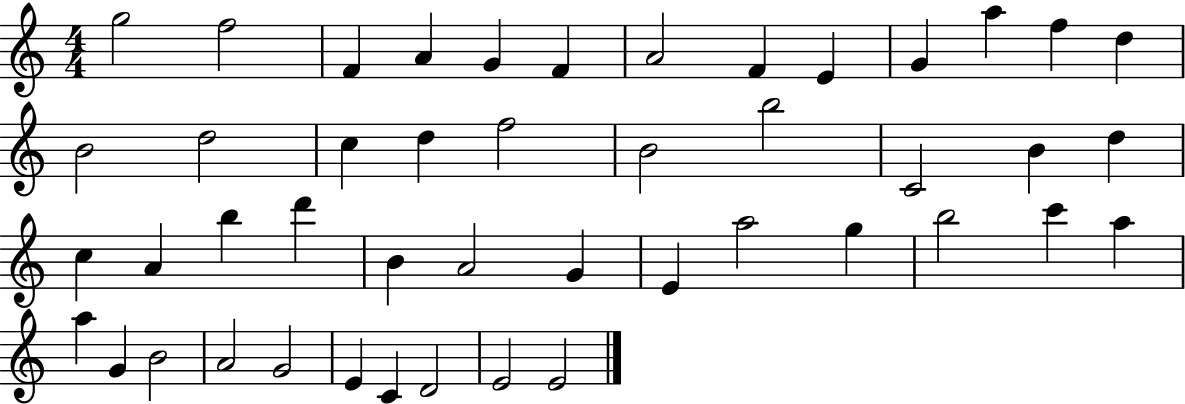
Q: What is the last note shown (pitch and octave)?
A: E4